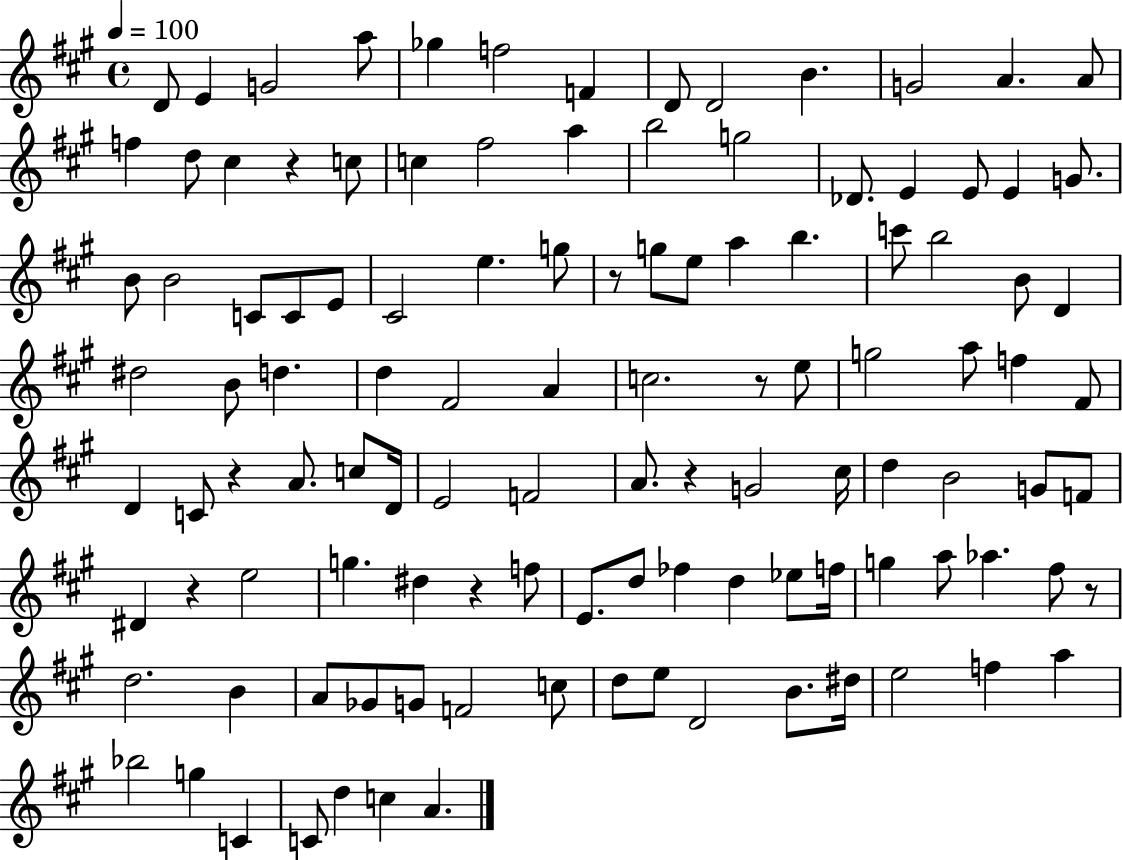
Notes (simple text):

D4/e E4/q G4/h A5/e Gb5/q F5/h F4/q D4/e D4/h B4/q. G4/h A4/q. A4/e F5/q D5/e C#5/q R/q C5/e C5/q F#5/h A5/q B5/h G5/h Db4/e. E4/q E4/e E4/q G4/e. B4/e B4/h C4/e C4/e E4/e C#4/h E5/q. G5/e R/e G5/e E5/e A5/q B5/q. C6/e B5/h B4/e D4/q D#5/h B4/e D5/q. D5/q F#4/h A4/q C5/h. R/e E5/e G5/h A5/e F5/q F#4/e D4/q C4/e R/q A4/e. C5/e D4/s E4/h F4/h A4/e. R/q G4/h C#5/s D5/q B4/h G4/e F4/e D#4/q R/q E5/h G5/q. D#5/q R/q F5/e E4/e. D5/e Fb5/q D5/q Eb5/e F5/s G5/q A5/e Ab5/q. F#5/e R/e D5/h. B4/q A4/e Gb4/e G4/e F4/h C5/e D5/e E5/e D4/h B4/e. D#5/s E5/h F5/q A5/q Bb5/h G5/q C4/q C4/e D5/q C5/q A4/q.